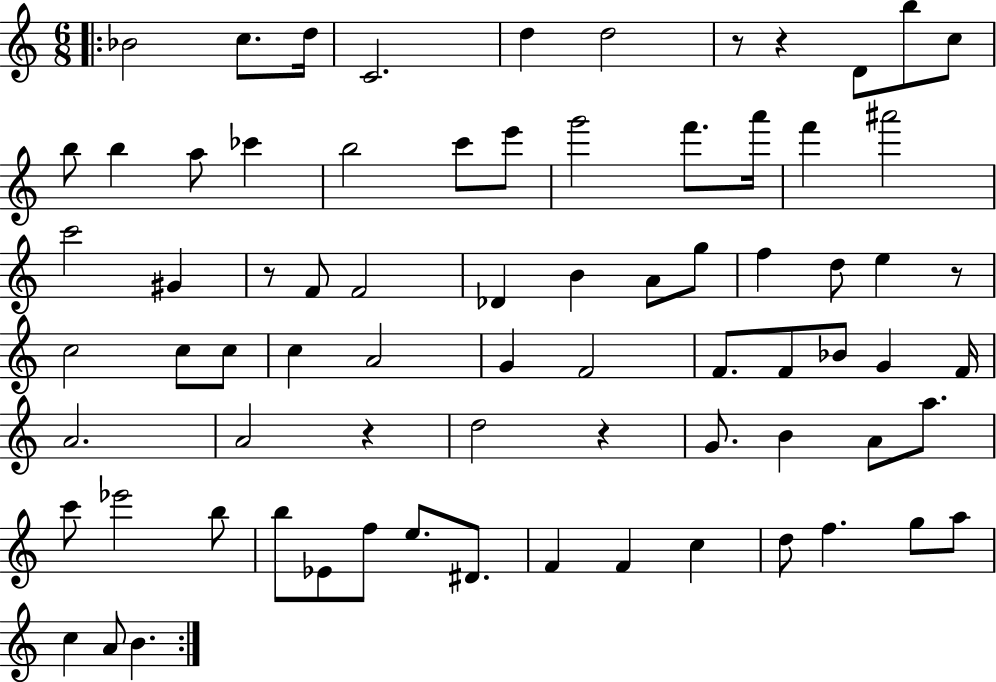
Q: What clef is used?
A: treble